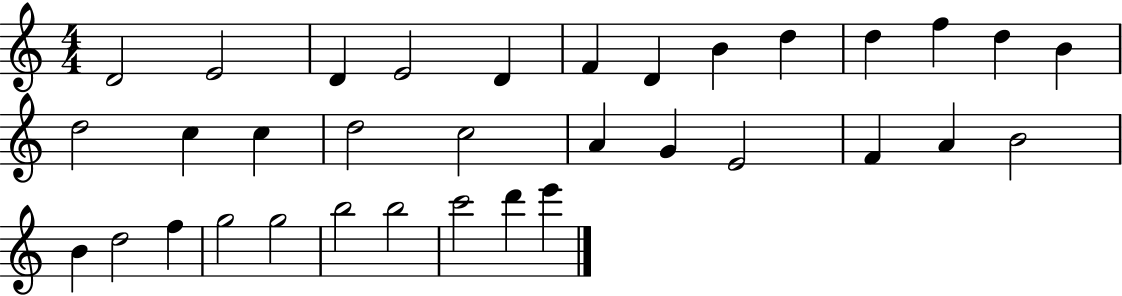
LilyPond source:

{
  \clef treble
  \numericTimeSignature
  \time 4/4
  \key c \major
  d'2 e'2 | d'4 e'2 d'4 | f'4 d'4 b'4 d''4 | d''4 f''4 d''4 b'4 | \break d''2 c''4 c''4 | d''2 c''2 | a'4 g'4 e'2 | f'4 a'4 b'2 | \break b'4 d''2 f''4 | g''2 g''2 | b''2 b''2 | c'''2 d'''4 e'''4 | \break \bar "|."
}